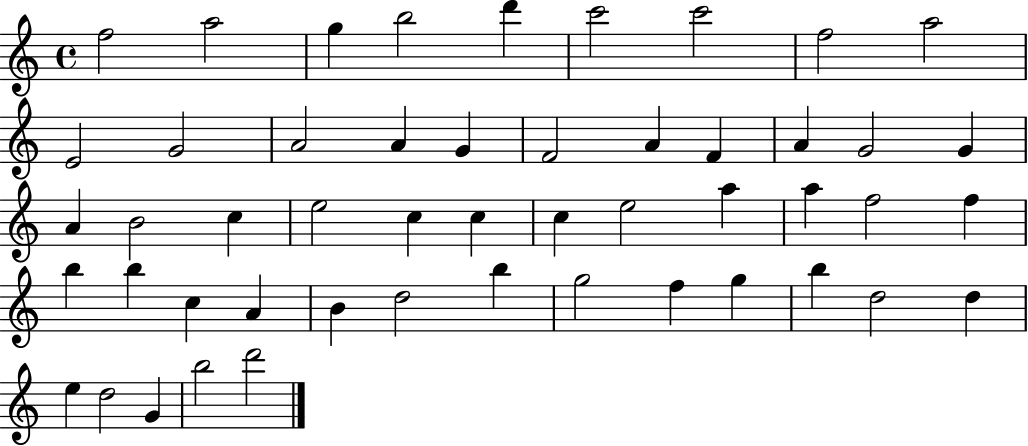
F5/h A5/h G5/q B5/h D6/q C6/h C6/h F5/h A5/h E4/h G4/h A4/h A4/q G4/q F4/h A4/q F4/q A4/q G4/h G4/q A4/q B4/h C5/q E5/h C5/q C5/q C5/q E5/h A5/q A5/q F5/h F5/q B5/q B5/q C5/q A4/q B4/q D5/h B5/q G5/h F5/q G5/q B5/q D5/h D5/q E5/q D5/h G4/q B5/h D6/h